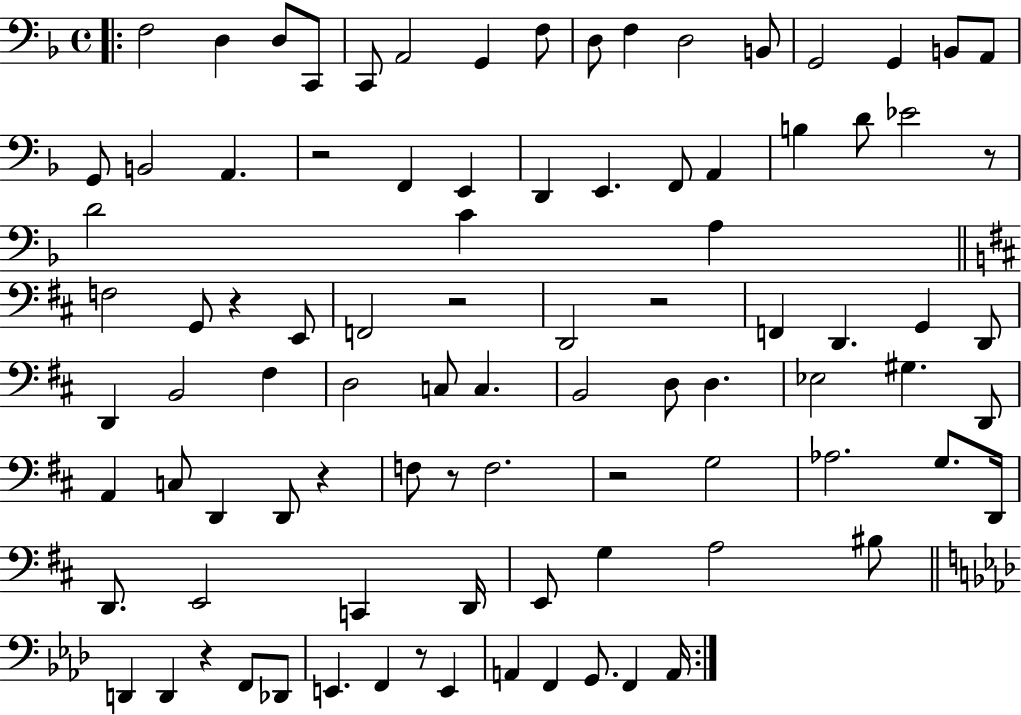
X:1
T:
M:C
L:1/8
K:F clef=bass
|: F,4 D,2 D, C,, | C,, A,,4 G,,2 F, | D, F,2 D,4 =B,, | G,,4 G,,2 =B,, A,, |
G,, =B,,4 A,,3 | z4 F,,2 E,,2 | D,,2 E,,3 F,, A,,2 | =B,2 D _E4 z |
D4 C2 A,2 ||
K:D clef=bass
=F,4 G,, z2 E,, | =F,,4 z4 | D,,4 z4 | =F,,2 D,,3 G,,2 D,, |
D,,2 B,,4 F,2 | D,4 =C, =C,3 | B,,4 D, D,3 | _E,4 ^G,3 D,, |
A,,2 =C, D,,2 D,, z2 | =F, z =F,6 | z4 G,4 | _A,6 G,3/2 D,,/2 |
D,,3/2 E,,4 =C,,2 D,,/2 | E,, G,2 A,4 ^B, ||
K:Ab clef=bass
=D,,2 =D,,2 z2 F,, _D,, | =E,,3 F,,2 z =E,,2 | =A,,2 F,,2 G,,3/2 F,,2 =A,,/2 :|